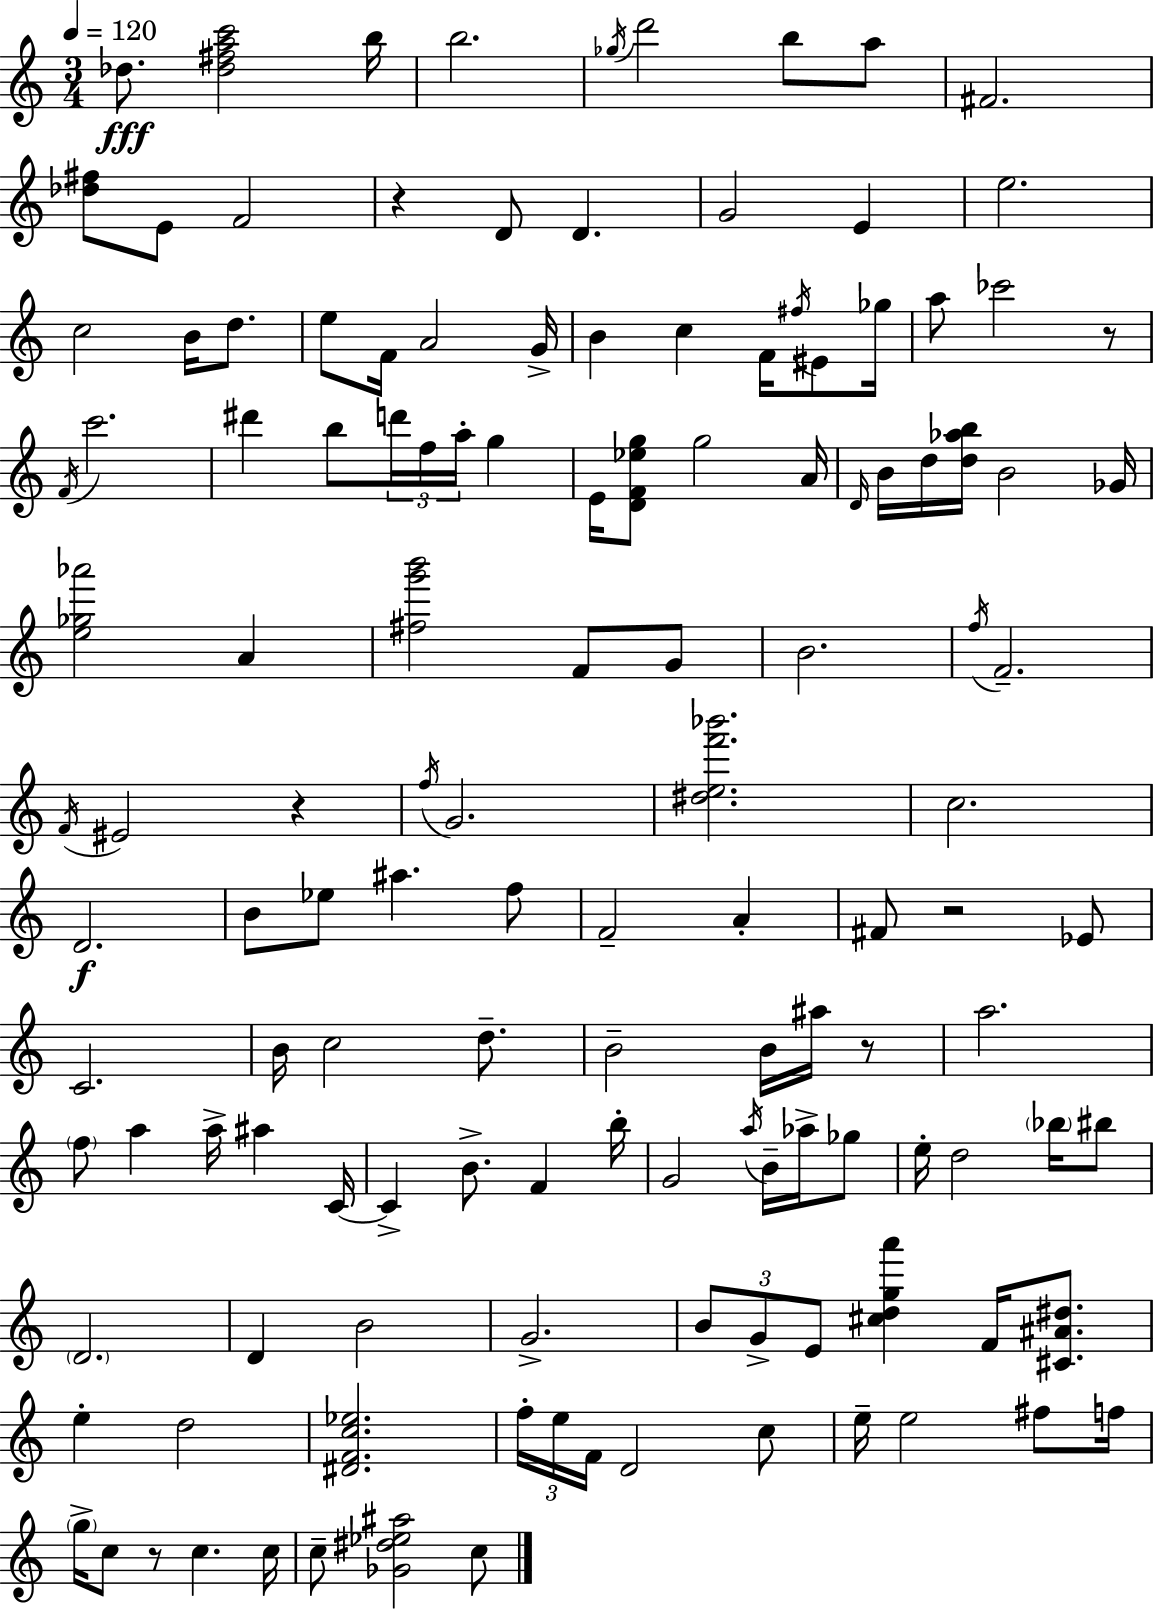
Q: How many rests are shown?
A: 6